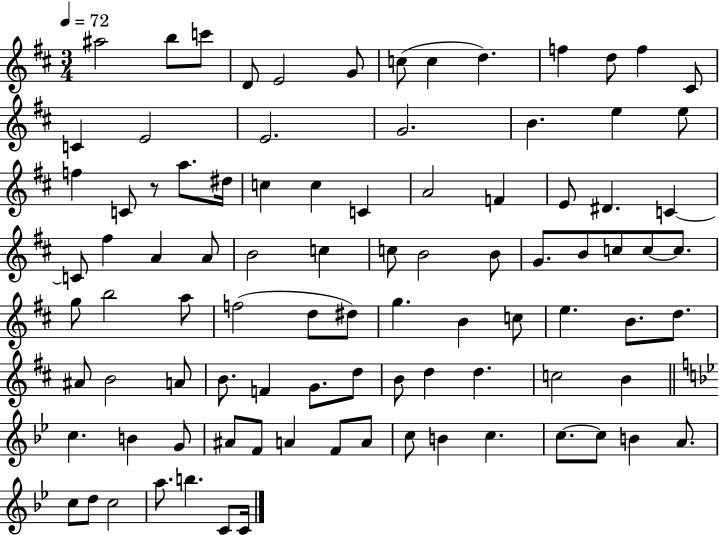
{
  \clef treble
  \numericTimeSignature
  \time 3/4
  \key d \major
  \tempo 4 = 72
  ais''2 b''8 c'''8 | d'8 e'2 g'8 | c''8( c''4 d''4.) | f''4 d''8 f''4 cis'8 | \break c'4 e'2 | e'2. | g'2. | b'4. e''4 e''8 | \break f''4 c'8 r8 a''8. dis''16 | c''4 c''4 c'4 | a'2 f'4 | e'8 dis'4. c'4~ | \break c'8 fis''4 a'4 a'8 | b'2 c''4 | c''8 b'2 b'8 | g'8. b'8 c''8 c''8~ c''8. | \break g''8 b''2 a''8 | f''2( d''8 dis''8) | g''4. b'4 c''8 | e''4. b'8. d''8. | \break ais'8 b'2 a'8 | b'8. f'4 g'8. d''8 | b'8 d''4 d''4. | c''2 b'4 | \break \bar "||" \break \key g \minor c''4. b'4 g'8 | ais'8 f'8 a'4 f'8 a'8 | c''8 b'4 c''4. | c''8.~ c''8 b'4 a'8. | \break c''8 d''8 c''2 | a''8. b''4. c'8 c'16 | \bar "|."
}